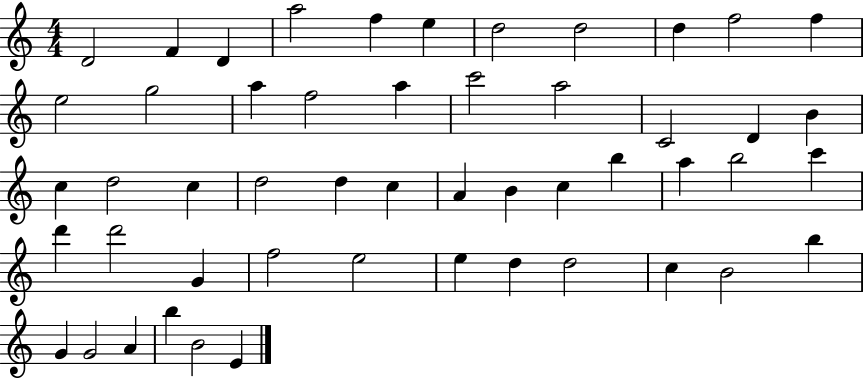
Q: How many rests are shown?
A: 0